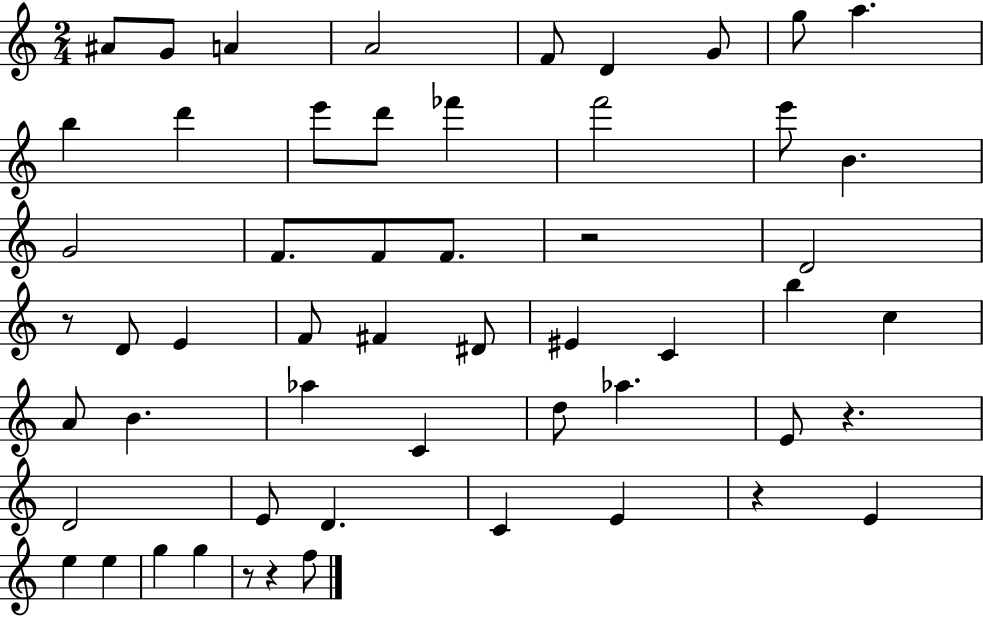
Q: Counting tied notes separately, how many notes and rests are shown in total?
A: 55